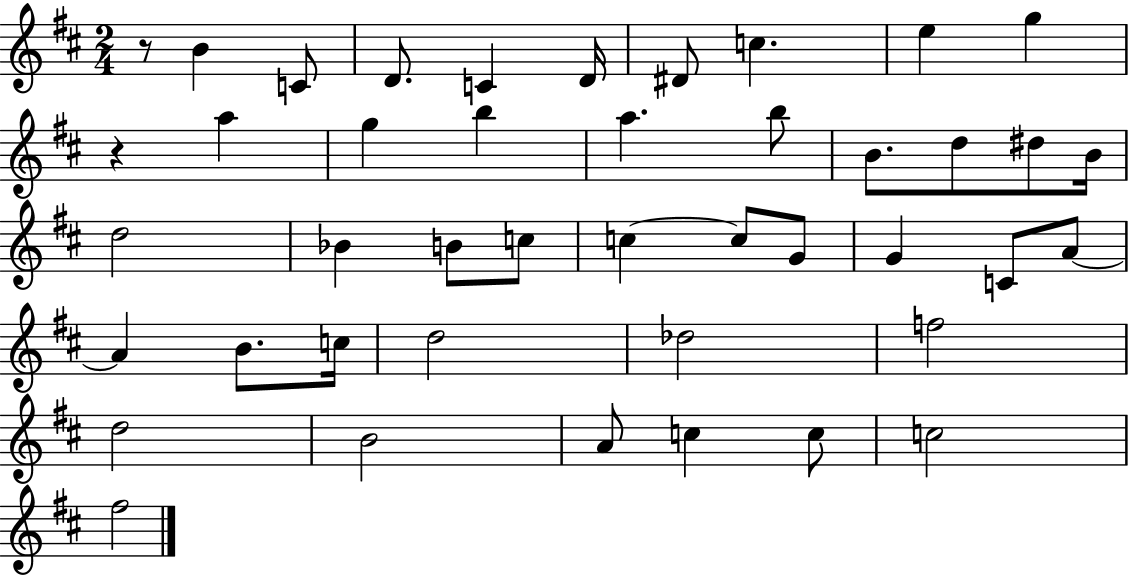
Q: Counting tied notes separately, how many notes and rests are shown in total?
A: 43